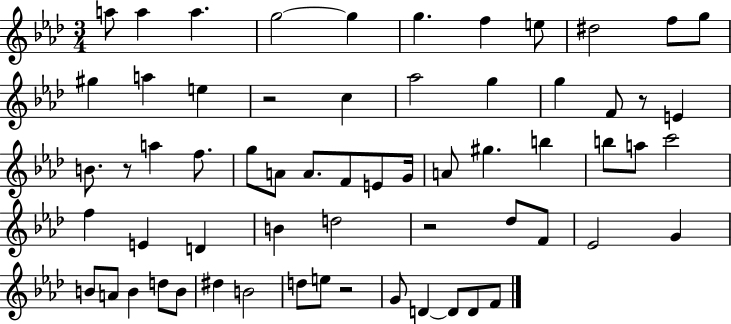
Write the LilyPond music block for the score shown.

{
  \clef treble
  \numericTimeSignature
  \time 3/4
  \key aes \major
  a''8 a''4 a''4. | g''2~ g''4 | g''4. f''4 e''8 | dis''2 f''8 g''8 | \break gis''4 a''4 e''4 | r2 c''4 | aes''2 g''4 | g''4 f'8 r8 e'4 | \break b'8. r8 a''4 f''8. | g''8 a'8 a'8. f'8 e'8 g'16 | a'8 gis''4. b''4 | b''8 a''8 c'''2 | \break f''4 e'4 d'4 | b'4 d''2 | r2 des''8 f'8 | ees'2 g'4 | \break b'8 a'8 b'4 d''8 b'8 | dis''4 b'2 | d''8 e''8 r2 | g'8 d'4~ d'8 d'8 f'8 | \break \bar "|."
}